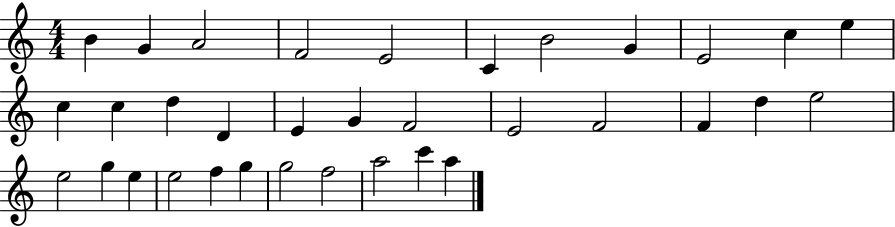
X:1
T:
M:4/4
L:1/8
K:C
B2 G2 A4 | F4 E4 | C2 B4 G2 | E4 c2 e2 |
c2 c2 d2 D2 | E2 G2 F4 | E4 F4 | F2 d2 e4 |
e4 g2 e2 | e4 f2 g2 | g4 f4 | a4 c'2 a2 |]